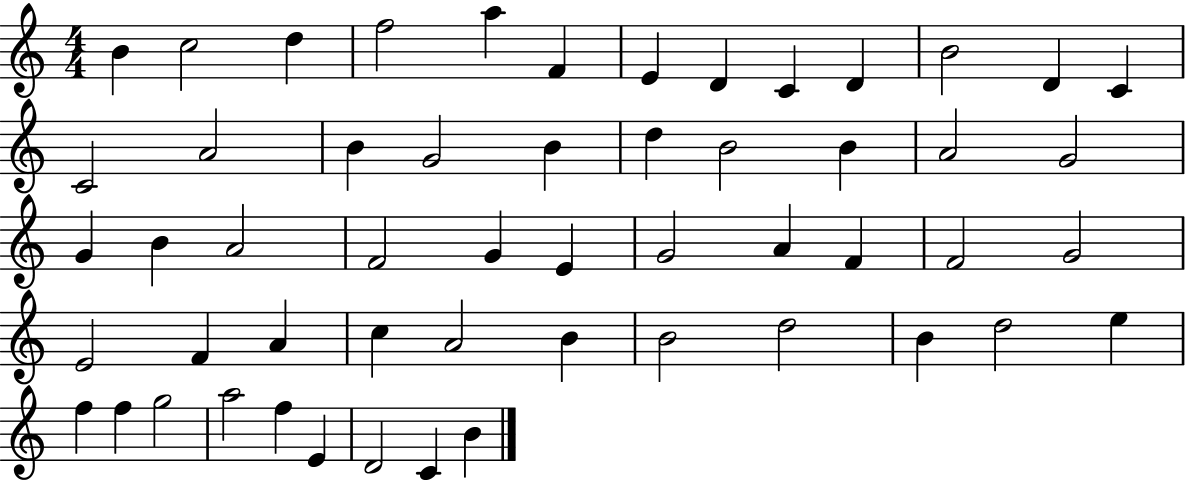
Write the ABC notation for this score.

X:1
T:
M:4/4
L:1/8
K:C
B2 c4 d2 | f4 a2 F2 | E2 D2 C2 D2 | B4 D2 C2 |
C4 A4 | B2 G4 B2 | d2 B4 B2 | A4 G4 |
G2 B2 A4 | F4 G2 E2 | G4 A2 F2 | F4 G4 |
E4 F2 A2 | c2 A4 B2 | B4 d4 | B2 d4 e2 |
f2 f2 g4 | a4 f2 E2 | D4 C2 B2 |]